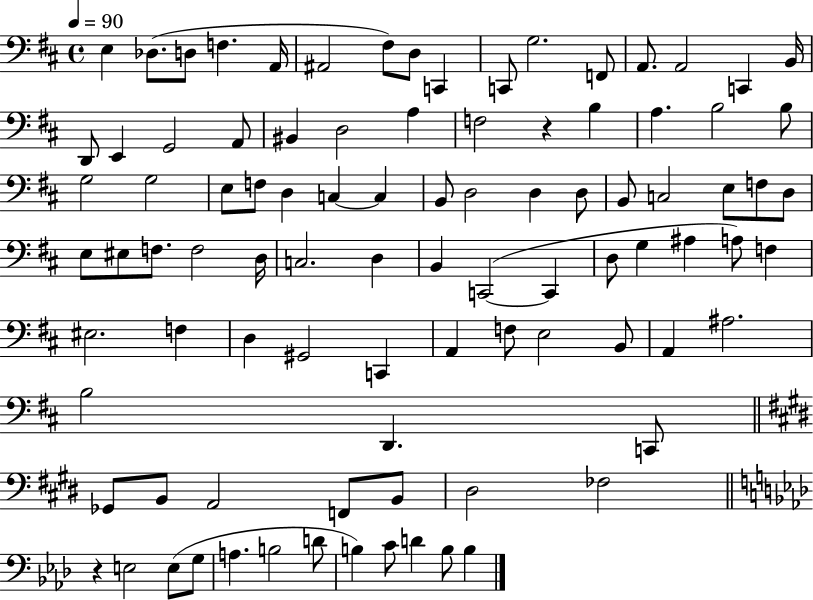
E3/q Db3/e. D3/e F3/q. A2/s A#2/h F#3/e D3/e C2/q C2/e G3/h. F2/e A2/e. A2/h C2/q B2/s D2/e E2/q G2/h A2/e B#2/q D3/h A3/q F3/h R/q B3/q A3/q. B3/h B3/e G3/h G3/h E3/e F3/e D3/q C3/q C3/q B2/e D3/h D3/q D3/e B2/e C3/h E3/e F3/e D3/e E3/e E#3/e F3/e. F3/h D3/s C3/h. D3/q B2/q C2/h C2/q D3/e G3/q A#3/q A3/e F3/q E#3/h. F3/q D3/q G#2/h C2/q A2/q F3/e E3/h B2/e A2/q A#3/h. B3/h D2/q. C2/e Gb2/e B2/e A2/h F2/e B2/e D#3/h Fb3/h R/q E3/h E3/e G3/e A3/q. B3/h D4/e B3/q C4/e D4/q B3/e B3/q